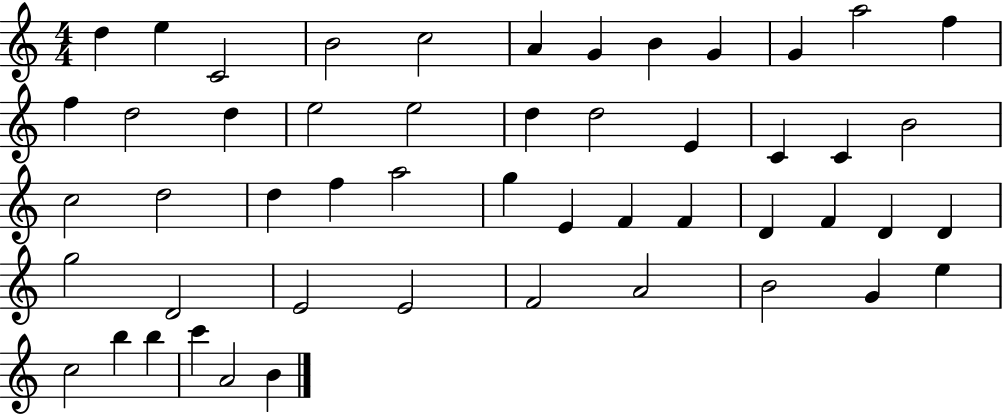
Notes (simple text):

D5/q E5/q C4/h B4/h C5/h A4/q G4/q B4/q G4/q G4/q A5/h F5/q F5/q D5/h D5/q E5/h E5/h D5/q D5/h E4/q C4/q C4/q B4/h C5/h D5/h D5/q F5/q A5/h G5/q E4/q F4/q F4/q D4/q F4/q D4/q D4/q G5/h D4/h E4/h E4/h F4/h A4/h B4/h G4/q E5/q C5/h B5/q B5/q C6/q A4/h B4/q